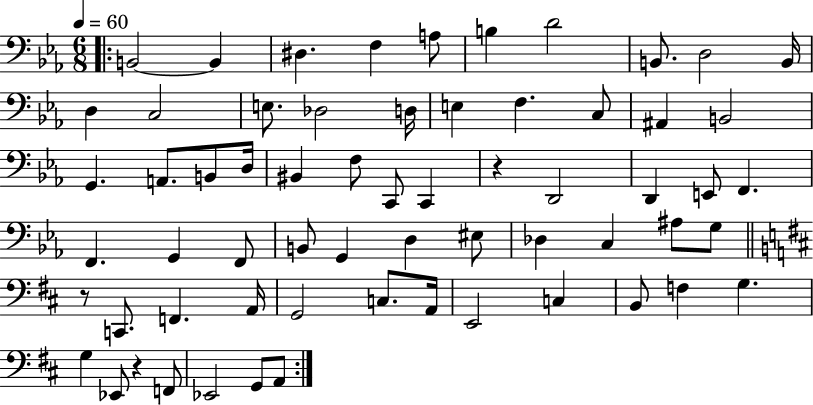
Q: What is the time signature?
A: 6/8